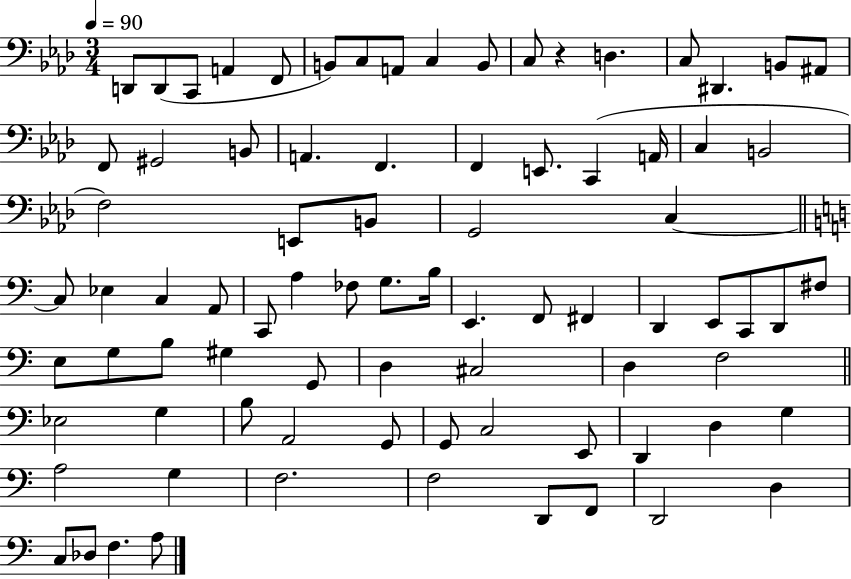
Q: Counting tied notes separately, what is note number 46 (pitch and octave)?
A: E2